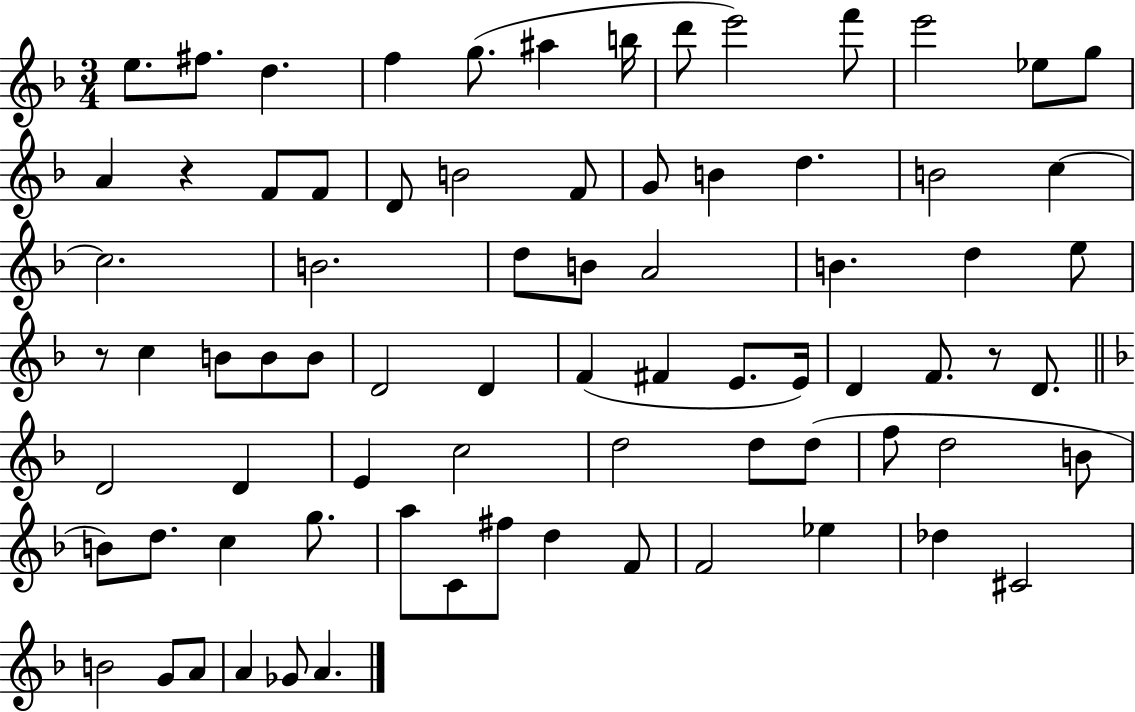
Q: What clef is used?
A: treble